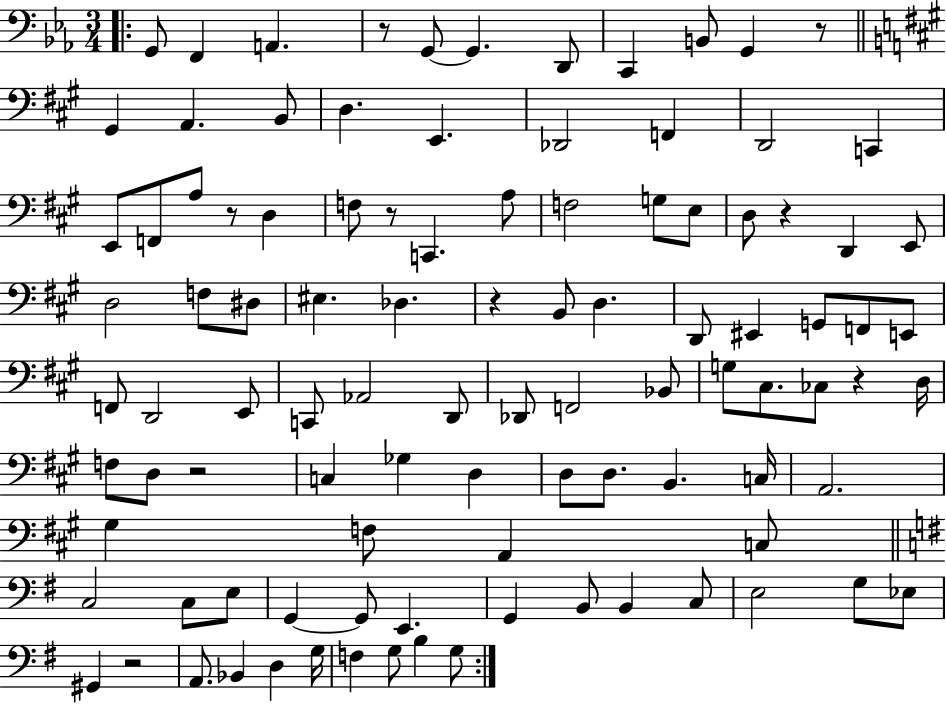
{
  \clef bass
  \numericTimeSignature
  \time 3/4
  \key ees \major
  \repeat volta 2 { \bar ".|:" g,8 f,4 a,4. | r8 g,8~ g,4. d,8 | c,4 b,8 g,4 r8 | \bar "||" \break \key a \major gis,4 a,4. b,8 | d4. e,4. | des,2 f,4 | d,2 c,4 | \break e,8 f,8 a8 r8 d4 | f8 r8 c,4. a8 | f2 g8 e8 | d8 r4 d,4 e,8 | \break d2 f8 dis8 | eis4. des4. | r4 b,8 d4. | d,8 eis,4 g,8 f,8 e,8 | \break f,8 d,2 e,8 | c,8 aes,2 d,8 | des,8 f,2 bes,8 | g8 cis8. ces8 r4 d16 | \break f8 d8 r2 | c4 ges4 d4 | d8 d8. b,4. c16 | a,2. | \break gis4 f8 a,4 c8 | \bar "||" \break \key g \major c2 c8 e8 | g,4~ g,8 e,4. | g,4 b,8 b,4 c8 | e2 g8 ees8 | \break gis,4 r2 | a,8. bes,4 d4 g16 | f4 g8 b4 g8 | }
}